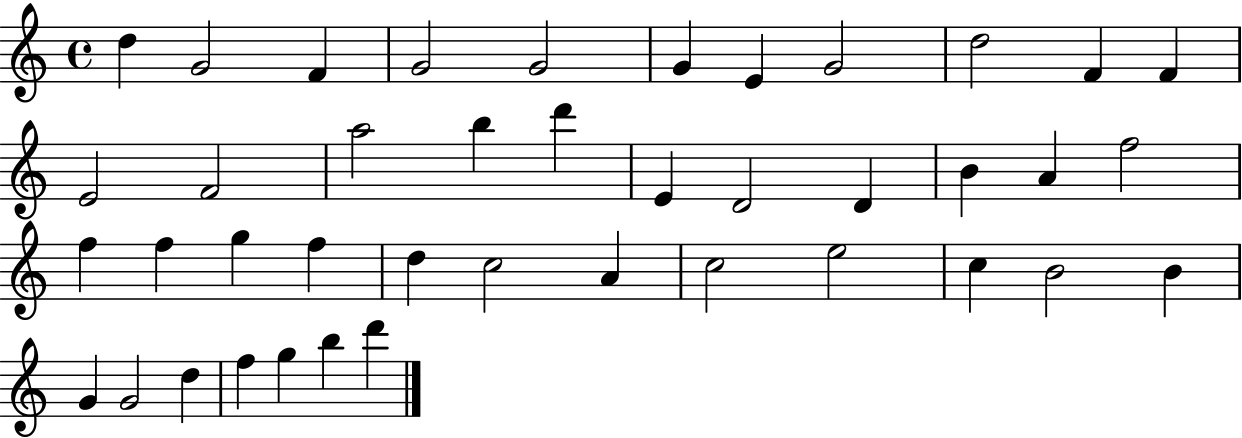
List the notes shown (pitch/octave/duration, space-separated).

D5/q G4/h F4/q G4/h G4/h G4/q E4/q G4/h D5/h F4/q F4/q E4/h F4/h A5/h B5/q D6/q E4/q D4/h D4/q B4/q A4/q F5/h F5/q F5/q G5/q F5/q D5/q C5/h A4/q C5/h E5/h C5/q B4/h B4/q G4/q G4/h D5/q F5/q G5/q B5/q D6/q